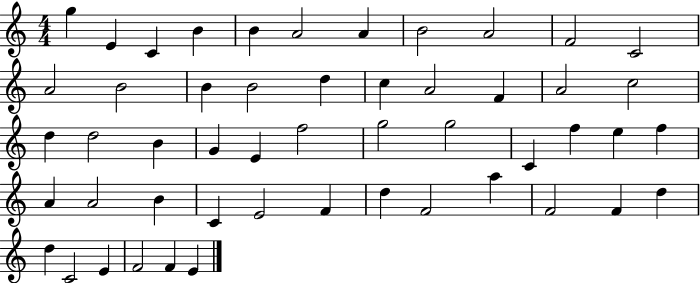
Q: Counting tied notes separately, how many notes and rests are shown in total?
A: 51